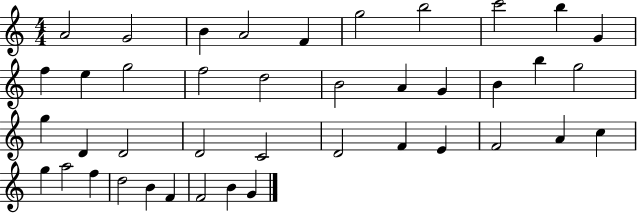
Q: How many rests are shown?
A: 0